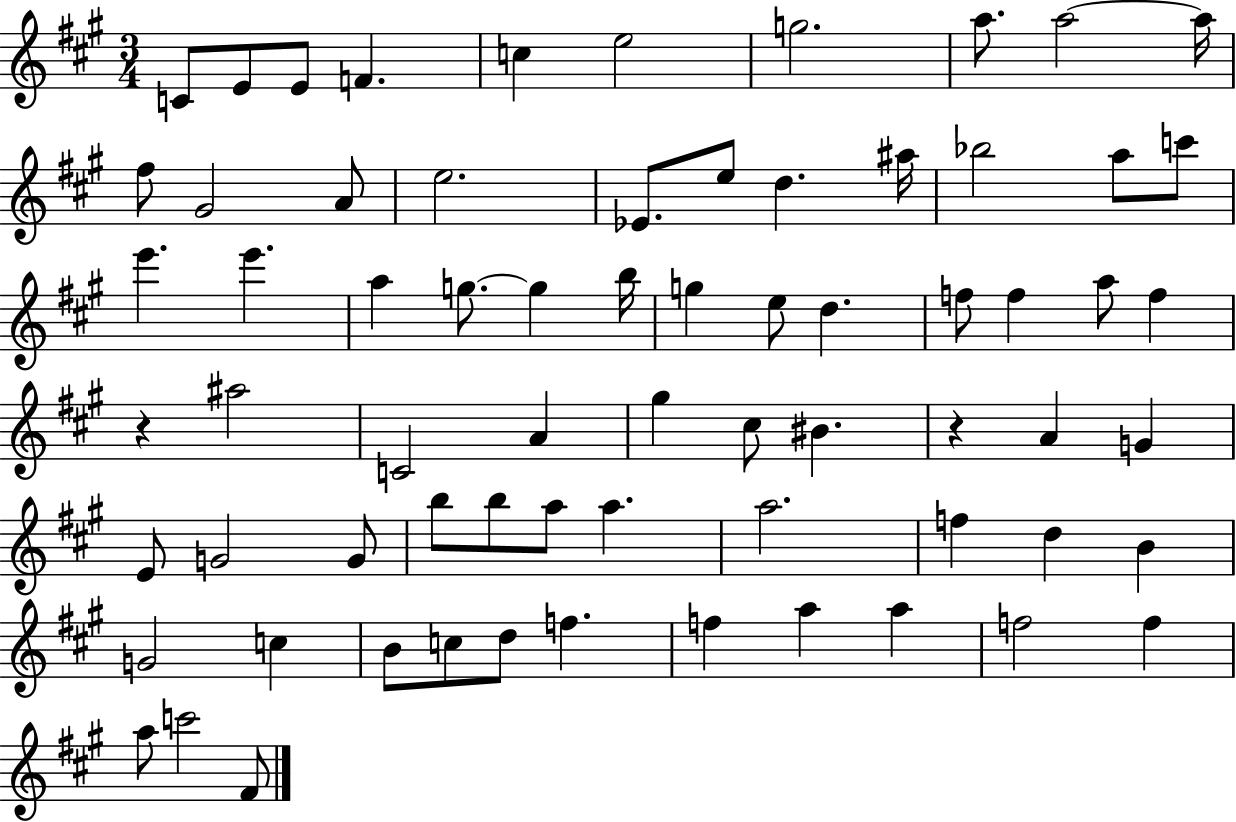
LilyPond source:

{
  \clef treble
  \numericTimeSignature
  \time 3/4
  \key a \major
  c'8 e'8 e'8 f'4. | c''4 e''2 | g''2. | a''8. a''2~ a''16 | \break fis''8 gis'2 a'8 | e''2. | ees'8. e''8 d''4. ais''16 | bes''2 a''8 c'''8 | \break e'''4. e'''4. | a''4 g''8.~ g''4 b''16 | g''4 e''8 d''4. | f''8 f''4 a''8 f''4 | \break r4 ais''2 | c'2 a'4 | gis''4 cis''8 bis'4. | r4 a'4 g'4 | \break e'8 g'2 g'8 | b''8 b''8 a''8 a''4. | a''2. | f''4 d''4 b'4 | \break g'2 c''4 | b'8 c''8 d''8 f''4. | f''4 a''4 a''4 | f''2 f''4 | \break a''8 c'''2 fis'8 | \bar "|."
}